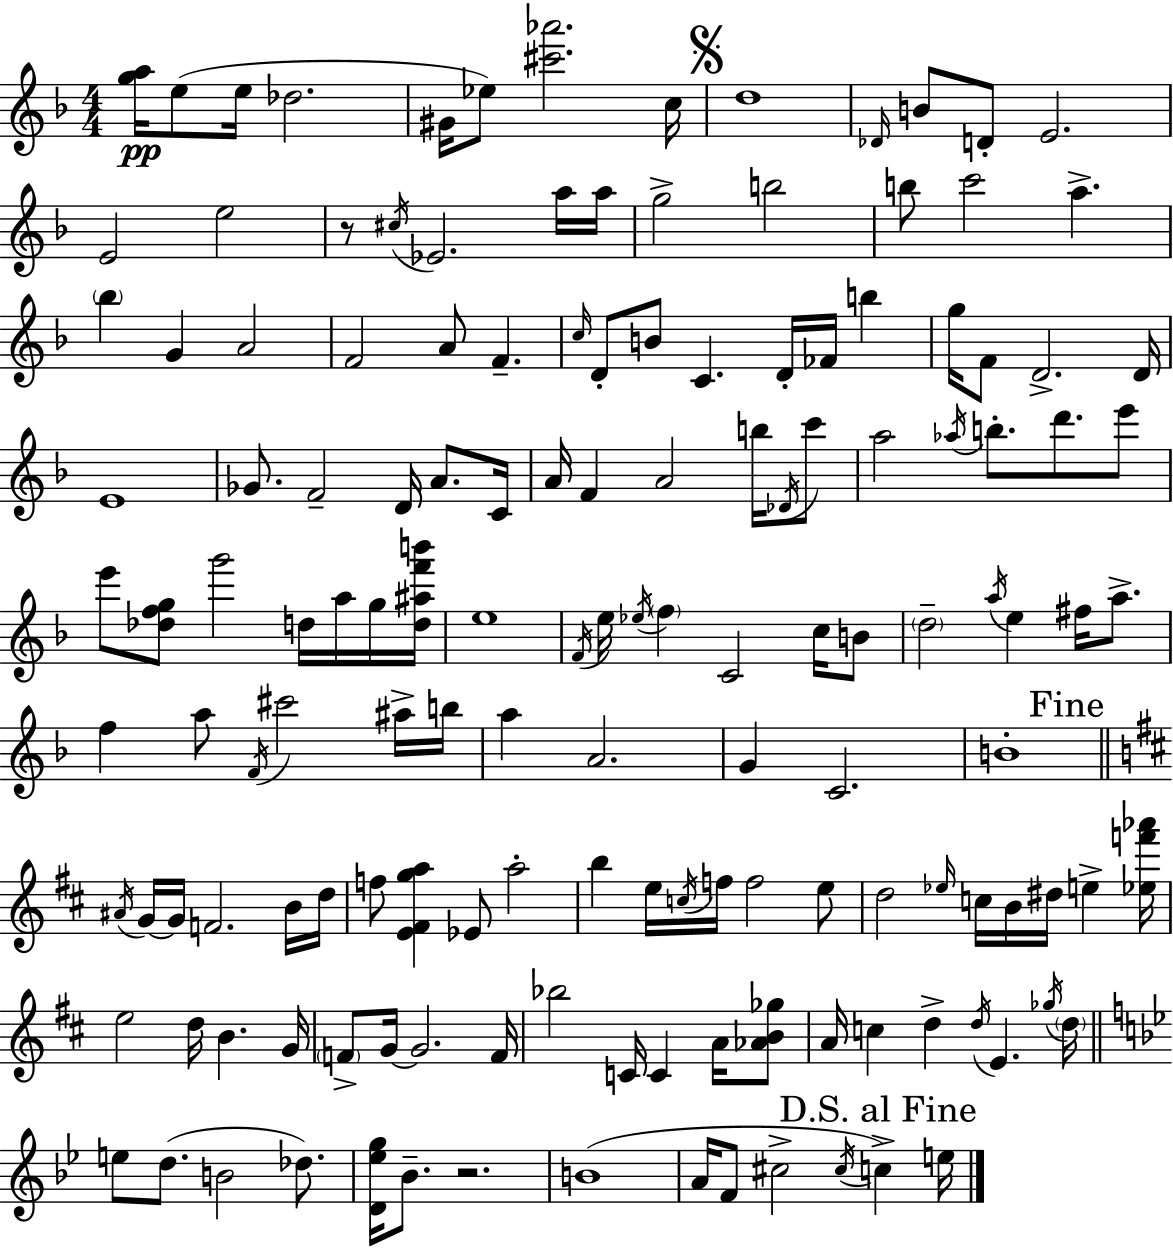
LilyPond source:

{
  \clef treble
  \numericTimeSignature
  \time 4/4
  \key d \minor
  <g'' a''>16\pp e''8( e''16 des''2. | gis'16 ees''8) <cis''' aes'''>2. c''16 | \mark \markup { \musicglyph "scripts.segno" } d''1 | \grace { des'16 } b'8 d'8-. e'2. | \break e'2 e''2 | r8 \acciaccatura { cis''16 } ees'2. a''16 a''16 | g''2-> b''2 | b''8 c'''2 a''4.-> | \break \parenthesize bes''4 g'4 a'2 | f'2 a'8 f'4.-- | \grace { c''16 } d'8-. b'8 c'4. d'16-. fes'16 b''4 | g''16 f'8 d'2.-> d'16 | \break e'1 | ges'8. f'2-- d'16 a'8. c'16 | a'16 f'4 a'2 b''16 \acciaccatura { des'16 } c'''8 | a''2 \acciaccatura { aes''16 } b''8.-. d'''8. e'''8 | \break e'''8 <des'' f'' g''>8 g'''2 d''16 a''16 g''16 <d'' ais'' f''' b'''>16 | e''1 | \acciaccatura { f'16 } e''16 \acciaccatura { ees''16 } \parenthesize f''4 c'2 c''16 b'8 | \parenthesize d''2-- \acciaccatura { a''16 } e''4 fis''16 a''8.-> | \break f''4 a''8 \acciaccatura { f'16 } cis'''2 ais''16-> b''16 | a''4 a'2. | g'4 c'2. | b'1-. | \break \once \override Score.RehearsalMark.break-visibility = #begin-of-line-invisible \once \override Score.RehearsalMark.self-alignment-X = #RIGHT \mark "Fine" \bar "||" \break \key b \minor \acciaccatura { ais'16 } g'16~ g'16 f'2. b'16 d''16 | f''8 <e' fis' g'' a''>4 ees'8 a''2-. | b''4 e''16 \acciaccatura { c''16 } f''16 f''2 e''8 | d''2 \grace { ees''16 } c''16 b'16 dis''16 e''4-> <ees'' f''' aes'''>16 | \break e''2 d''16 b'4. g'16 | \parenthesize f'8-> g'16~ g'2. f'16 | bes''2 c'16 c'4 a'16 <aes' b' ges''>8 | a'16 c''4 d''4-> \acciaccatura { d''16 } e'4. \acciaccatura { ges''16 } \parenthesize d''16 | \break \bar "||" \break \key g \minor e''8 d''8.( b'2 des''8.) | <d' ees'' g''>16 bes'8.-- r2. | b'1( | a'16 f'8 cis''2-> \acciaccatura { cis''16 }) c''4-> e''16 | \break \once \override Score.RehearsalMark.break-visibility = #begin-of-line-invisible \once \override Score.RehearsalMark.self-alignment-X = #RIGHT \mark "D.S. al Fine" \bar "|."
}